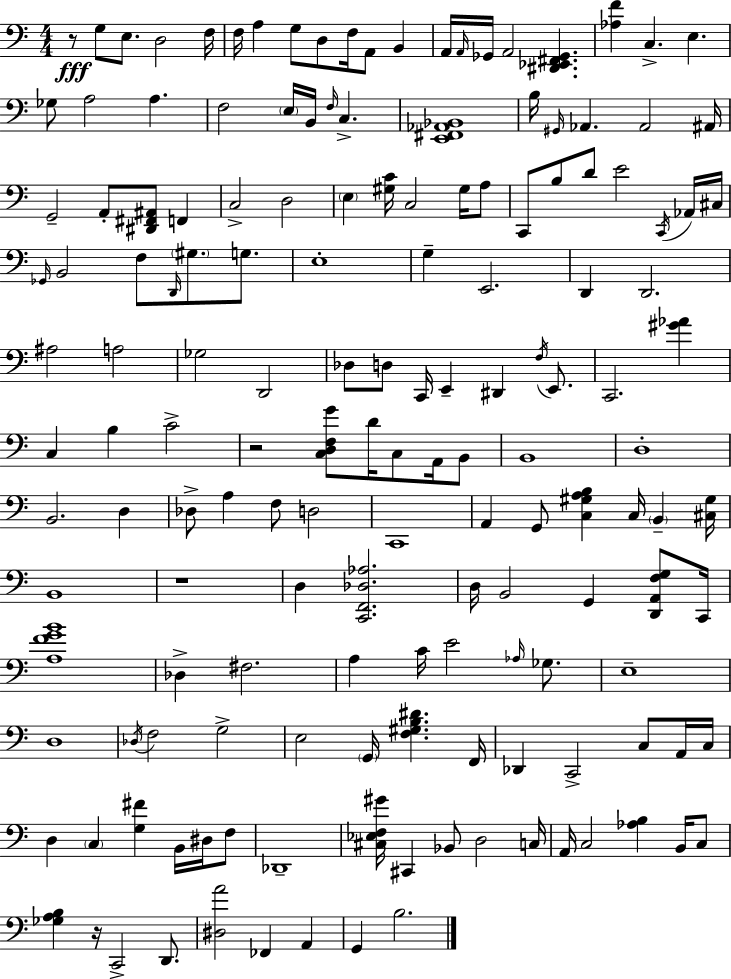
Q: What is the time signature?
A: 4/4